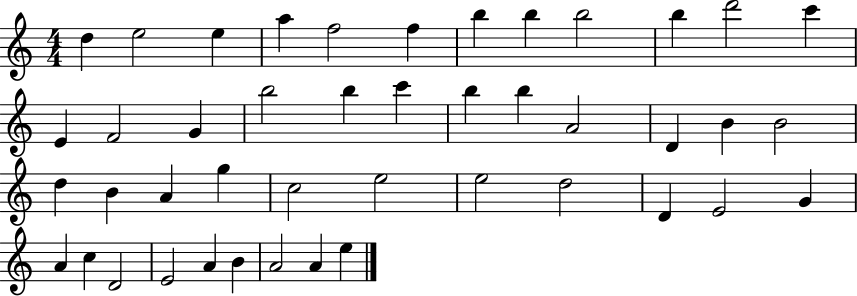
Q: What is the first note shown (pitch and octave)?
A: D5